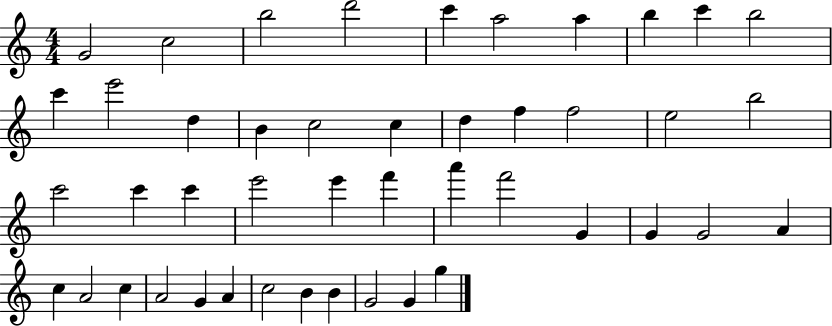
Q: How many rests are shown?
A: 0